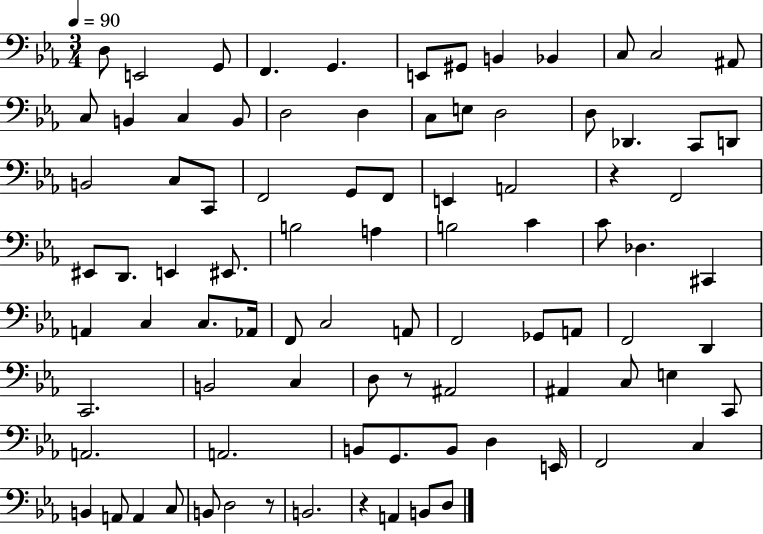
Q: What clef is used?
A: bass